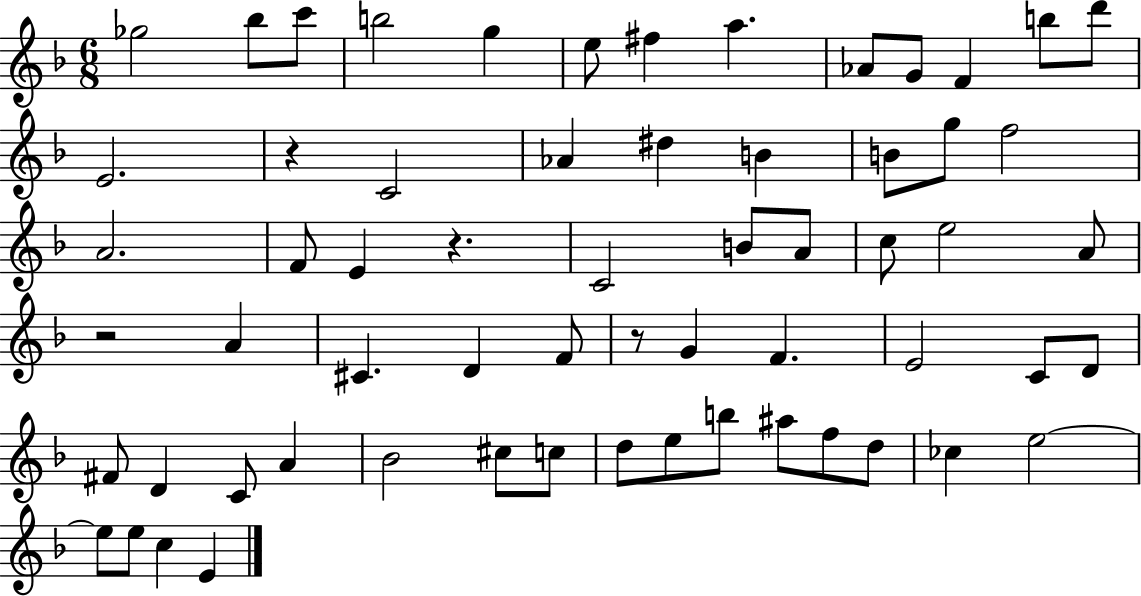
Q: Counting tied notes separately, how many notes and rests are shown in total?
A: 62